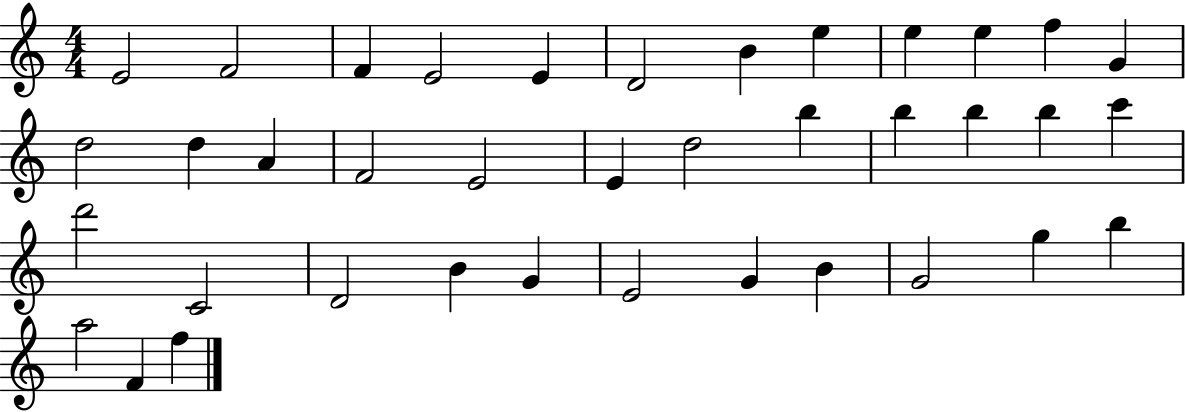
E4/h F4/h F4/q E4/h E4/q D4/h B4/q E5/q E5/q E5/q F5/q G4/q D5/h D5/q A4/q F4/h E4/h E4/q D5/h B5/q B5/q B5/q B5/q C6/q D6/h C4/h D4/h B4/q G4/q E4/h G4/q B4/q G4/h G5/q B5/q A5/h F4/q F5/q